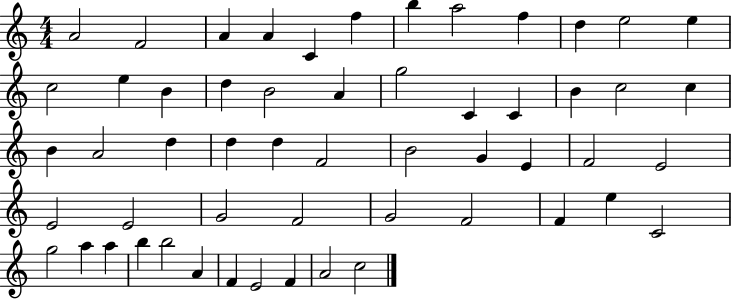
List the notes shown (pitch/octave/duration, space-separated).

A4/h F4/h A4/q A4/q C4/q F5/q B5/q A5/h F5/q D5/q E5/h E5/q C5/h E5/q B4/q D5/q B4/h A4/q G5/h C4/q C4/q B4/q C5/h C5/q B4/q A4/h D5/q D5/q D5/q F4/h B4/h G4/q E4/q F4/h E4/h E4/h E4/h G4/h F4/h G4/h F4/h F4/q E5/q C4/h G5/h A5/q A5/q B5/q B5/h A4/q F4/q E4/h F4/q A4/h C5/h